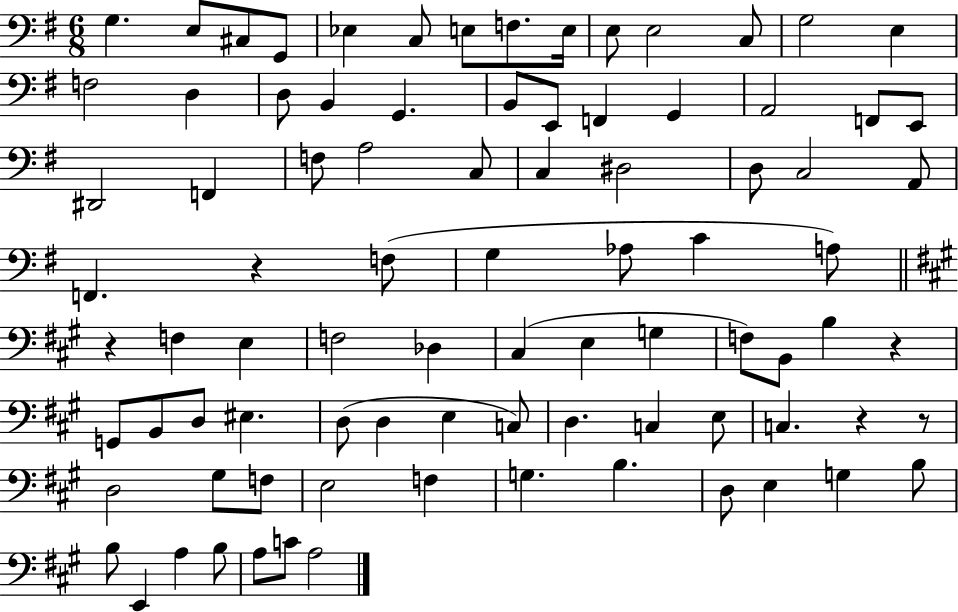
{
  \clef bass
  \numericTimeSignature
  \time 6/8
  \key g \major
  g4. e8 cis8 g,8 | ees4 c8 e8 f8. e16 | e8 e2 c8 | g2 e4 | \break f2 d4 | d8 b,4 g,4. | b,8 e,8 f,4 g,4 | a,2 f,8 e,8 | \break dis,2 f,4 | f8 a2 c8 | c4 dis2 | d8 c2 a,8 | \break f,4. r4 f8( | g4 aes8 c'4 a8) | \bar "||" \break \key a \major r4 f4 e4 | f2 des4 | cis4( e4 g4 | f8) b,8 b4 r4 | \break g,8 b,8 d8 eis4. | d8( d4 e4 c8) | d4. c4 e8 | c4. r4 r8 | \break d2 gis8 f8 | e2 f4 | g4. b4. | d8 e4 g4 b8 | \break b8 e,4 a4 b8 | a8 c'8 a2 | \bar "|."
}